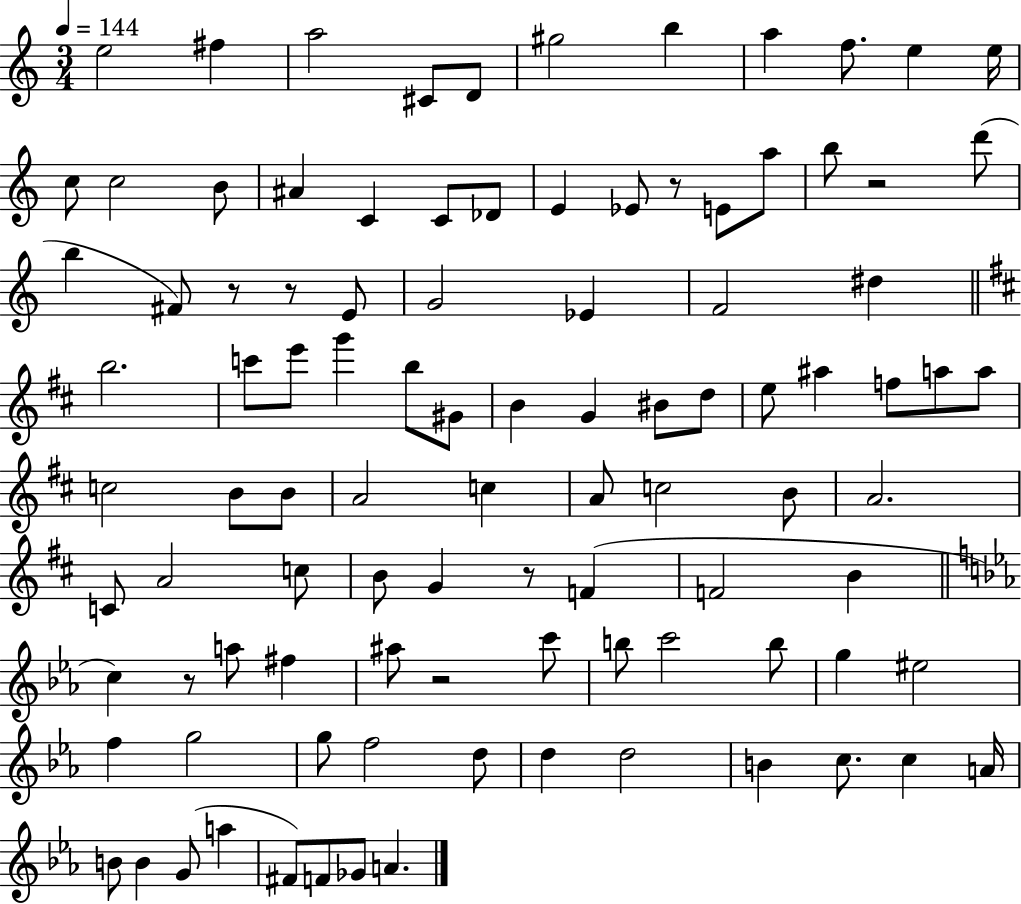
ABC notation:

X:1
T:
M:3/4
L:1/8
Q:1/4=144
K:C
e4 ^f2 | a4 ^C D | ^g4 b2 | a2 f3/2 e2 e/2 |
c c4 B | ^A2 C2 C _D | E2 _E z =E a | b z4 (d' |
b2 ^F) z z E | G4 _E2 | F4 ^d2 ||
K:D
b6 | =c' e' g'2 b ^G | B2 G2 ^B d | e ^a2 =f =a =a |
=c4 B B | A4 =c2 | A =c4 B | A6 |
=C A4 =c | B G2 z (=F2 | =F4 B2 ||
K:Eb
c2) z =a ^f2 | ^a z4 c' | =b c'4 =b | g2 ^e4 |
f2 g4 | g f4 d | d2 d4 | =B2 c3/2 c2 =A/2 |
=B =B2 (G =a2 | ^F) =F _G =A3 |]